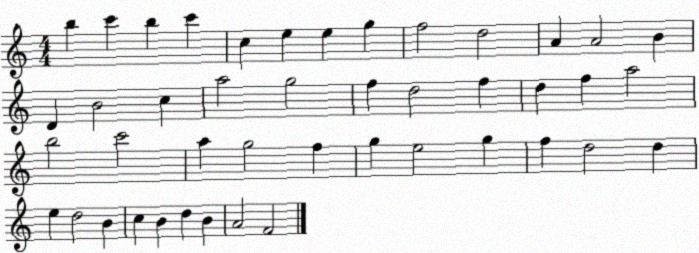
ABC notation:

X:1
T:
M:4/4
L:1/8
K:C
b2 c'2 b2 c'2 | c2 e2 e2 g2 | f4 d4 | A2 A4 B2 |
D2 B4 c2 | a4 g4 | f2 d4 f2 | d2 f2 a4 |
b4 c'4 | a2 g4 f2 | g2 e4 g2 | f2 d4 d2 |
e2 d4 B2 | c2 B2 d2 B2 | A4 F4 |]